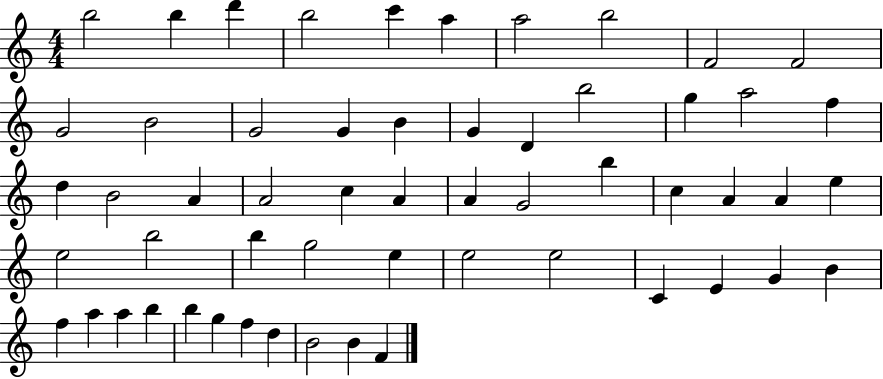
B5/h B5/q D6/q B5/h C6/q A5/q A5/h B5/h F4/h F4/h G4/h B4/h G4/h G4/q B4/q G4/q D4/q B5/h G5/q A5/h F5/q D5/q B4/h A4/q A4/h C5/q A4/q A4/q G4/h B5/q C5/q A4/q A4/q E5/q E5/h B5/h B5/q G5/h E5/q E5/h E5/h C4/q E4/q G4/q B4/q F5/q A5/q A5/q B5/q B5/q G5/q F5/q D5/q B4/h B4/q F4/q